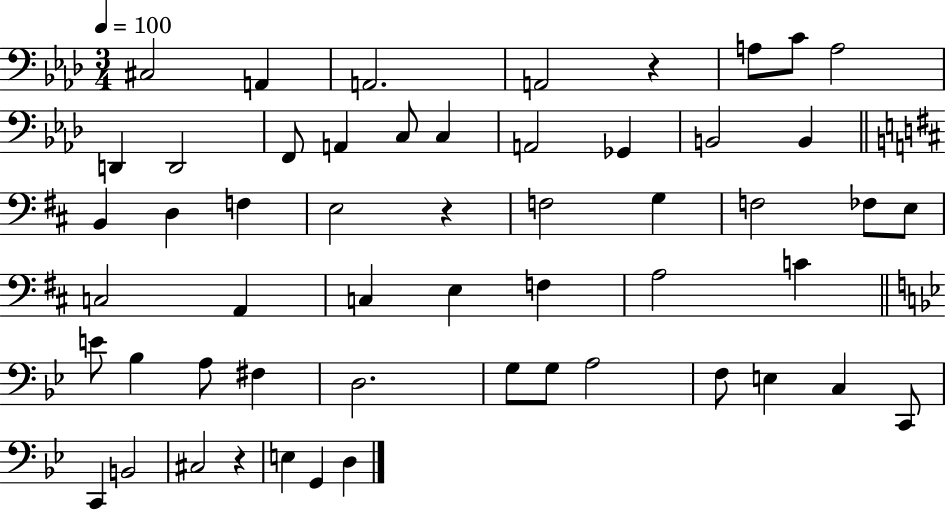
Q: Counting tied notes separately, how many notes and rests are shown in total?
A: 54